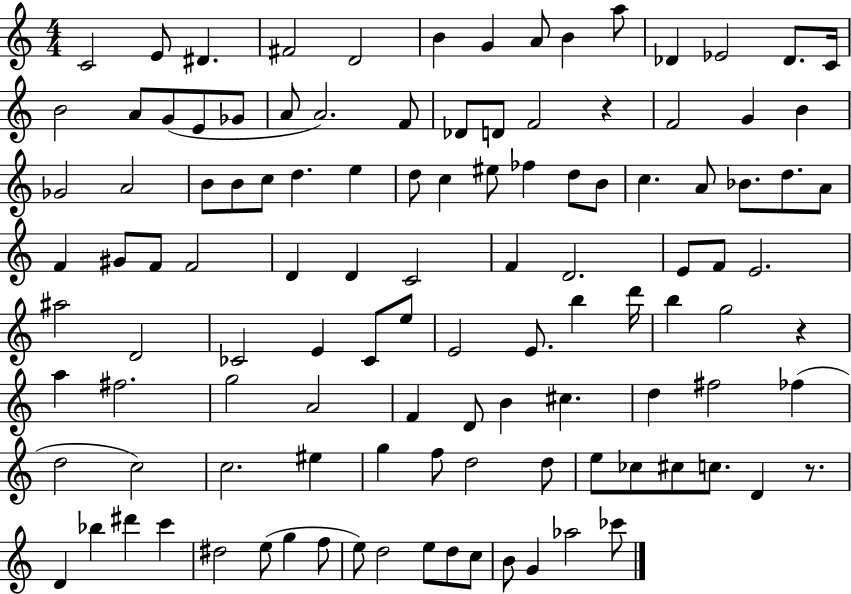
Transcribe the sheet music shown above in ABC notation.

X:1
T:
M:4/4
L:1/8
K:C
C4 E ^D3 | ^F4 D4 | B2 G2 A B2 a | _D2 _E4 _D3/2 C/2 |
B4 A (G E _G | A A6) F | _D =D F4 z2 | F4 G2 B2 |
_G4 A4 | B B c d3 e2 | d c2 ^e _f2 d B | c3 A _B3/2 d3/2 A |
F2 ^G F F4 | D2 D2 C4 | F2 D6 | E F E6 |
^a4 D4 | _C4 E2 _C e | E4 E3/2 b2 d'/2 | b2 g4 z2 |
a2 ^f6 | g4 A4 | F2 D B2 ^c3 | d2 ^f4 (_f2 |
d4 c4) | c6 ^e2 | g2 f d4 d | e _c ^c =c3/2 D2 z3/2 |
D2 _b2 ^d'2 c'2 | ^d4 (e g2 f | e) d4 e d c | B G2 _a4 _c' |]